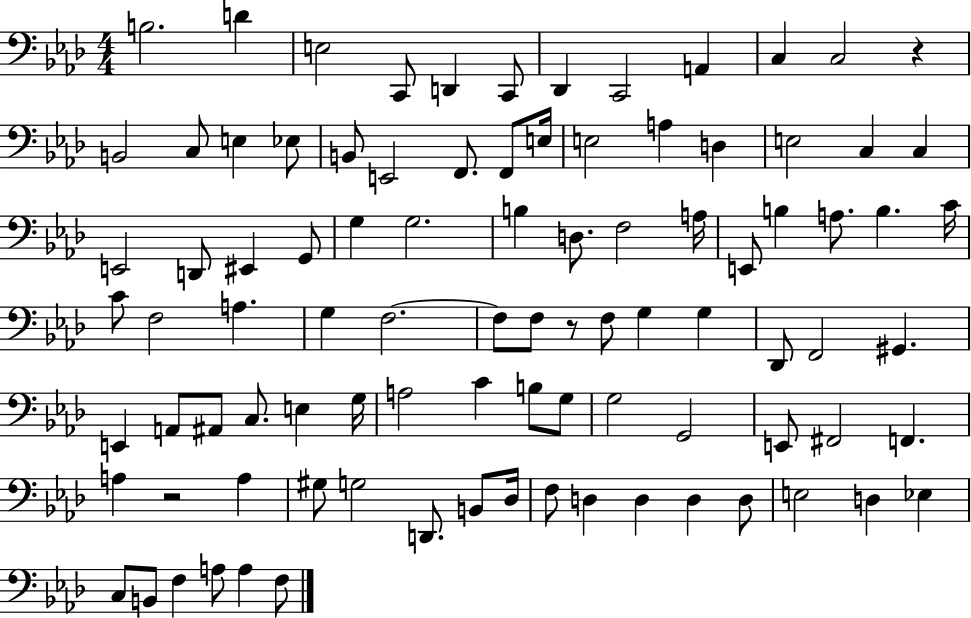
B3/h. D4/q E3/h C2/e D2/q C2/e Db2/q C2/h A2/q C3/q C3/h R/q B2/h C3/e E3/q Eb3/e B2/e E2/h F2/e. F2/e E3/s E3/h A3/q D3/q E3/h C3/q C3/q E2/h D2/e E#2/q G2/e G3/q G3/h. B3/q D3/e. F3/h A3/s E2/e B3/q A3/e. B3/q. C4/s C4/e F3/h A3/q. G3/q F3/h. F3/e F3/e R/e F3/e G3/q G3/q Db2/e F2/h G#2/q. E2/q A2/e A#2/e C3/e. E3/q G3/s A3/h C4/q B3/e G3/e G3/h G2/h E2/e F#2/h F2/q. A3/q R/h A3/q G#3/e G3/h D2/e. B2/e Db3/s F3/e D3/q D3/q D3/q D3/e E3/h D3/q Eb3/q C3/e B2/e F3/q A3/e A3/q F3/e